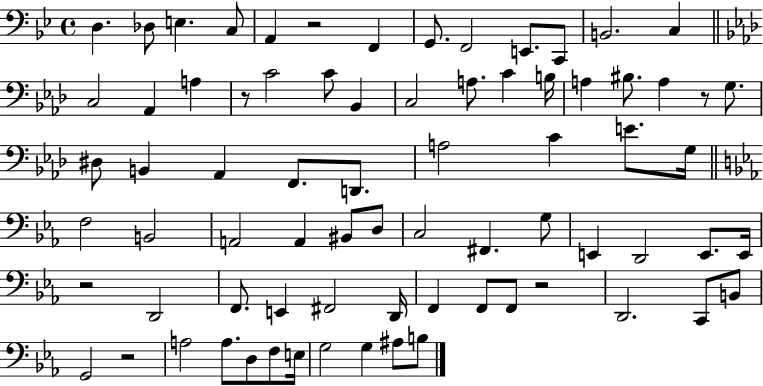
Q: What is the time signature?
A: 4/4